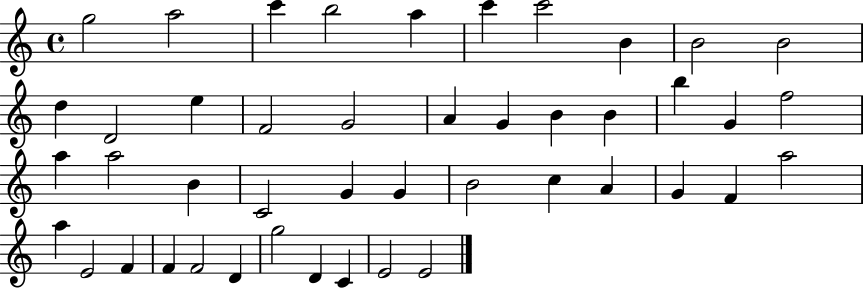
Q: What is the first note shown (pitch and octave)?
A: G5